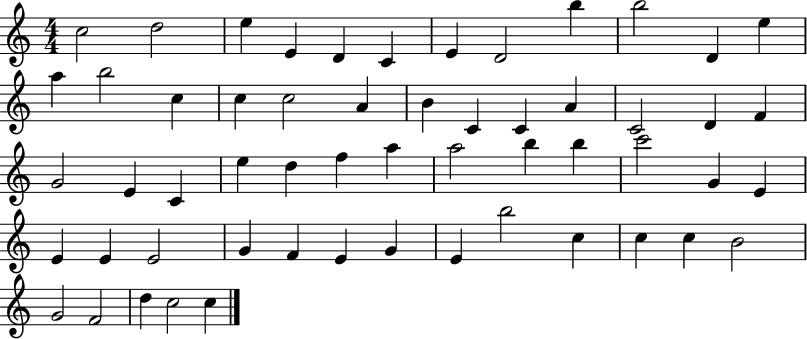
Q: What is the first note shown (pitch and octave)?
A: C5